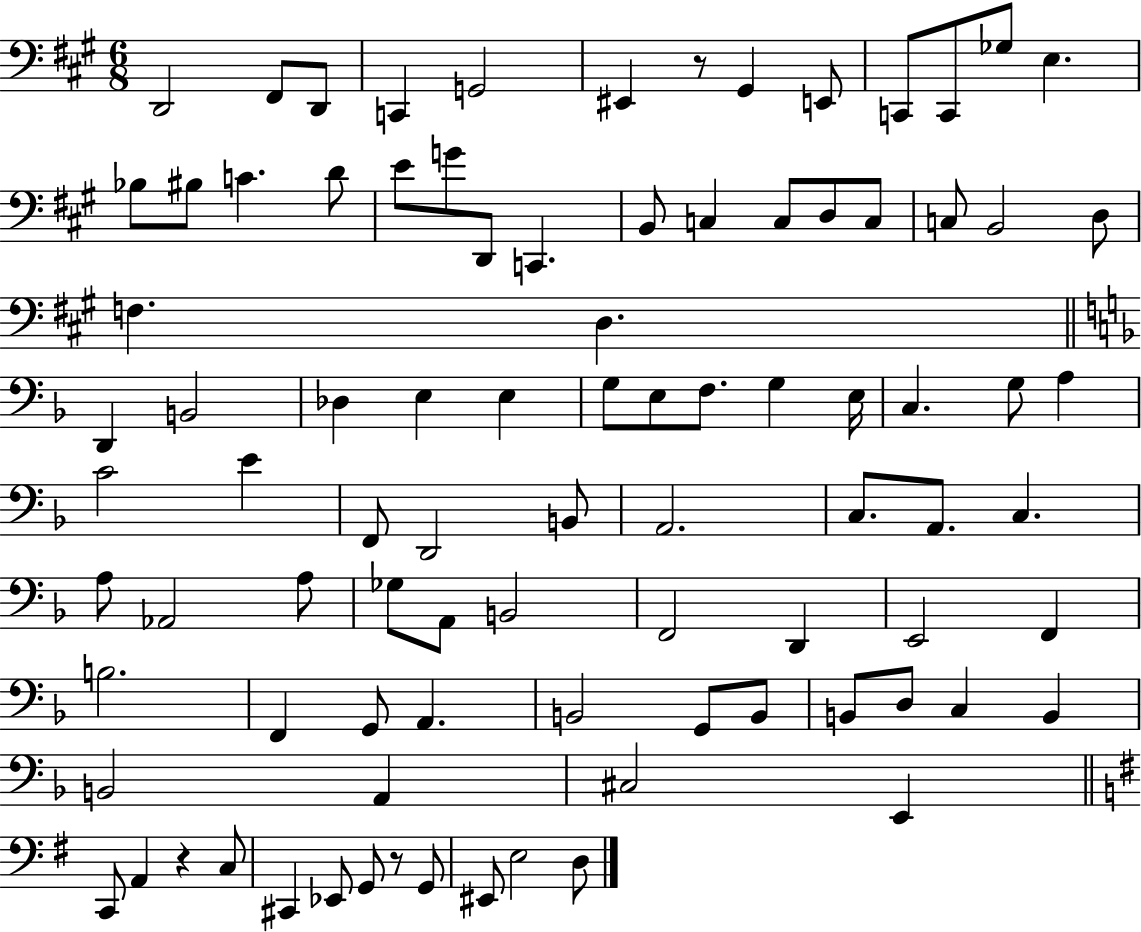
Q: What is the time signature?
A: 6/8